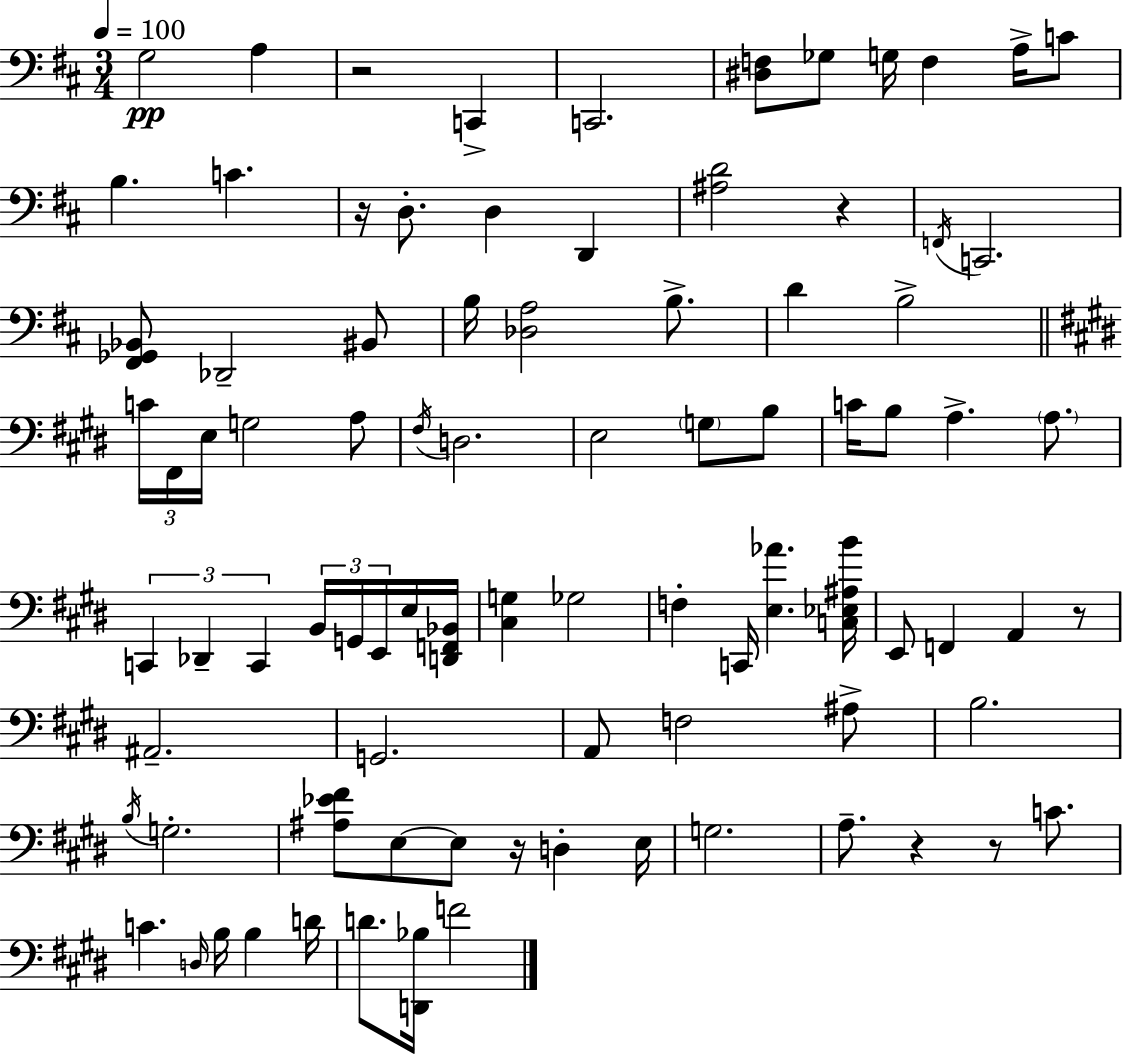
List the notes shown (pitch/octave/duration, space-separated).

G3/h A3/q R/h C2/q C2/h. [D#3,F3]/e Gb3/e G3/s F3/q A3/s C4/e B3/q. C4/q. R/s D3/e. D3/q D2/q [A#3,D4]/h R/q {F2/s} C2/h. [F#2,Gb2,Bb2]/e Db2/h B#2/e B3/s [Db3,A3]/h B3/e. D4/q B3/h 3(C4/s F#2/s E3/s) G3/h A3/e {F#3/s} D3/h. E3/h G3/e B3/e C4/s B3/e A3/q. A3/e. 3(C2/q Db2/q C2/q) 3(B2/s G2/s E2/s) E3/s [D2,F2,Bb2]/s [C#3,G3]/q Gb3/h F3/q C2/s [E3,Ab4]/q. [C3,Eb3,A#3,B4]/s E2/e F2/q A2/q R/e A#2/h. G2/h. A2/e F3/h A#3/e B3/h. {B3/s} G3/h. [A#3,Eb4,F#4]/e E3/e E3/e R/s D3/q E3/s G3/h. A3/e. R/q R/e C4/e. C4/q. {D3/s} B3/s B3/q D4/s D4/e. [D2,Bb3]/s F4/h